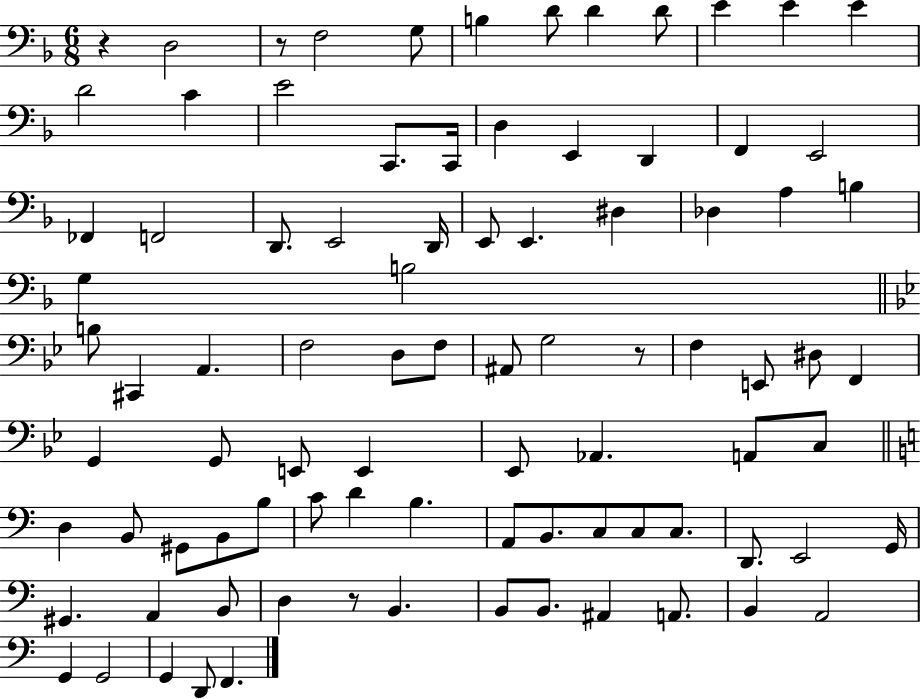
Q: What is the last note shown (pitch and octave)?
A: F2